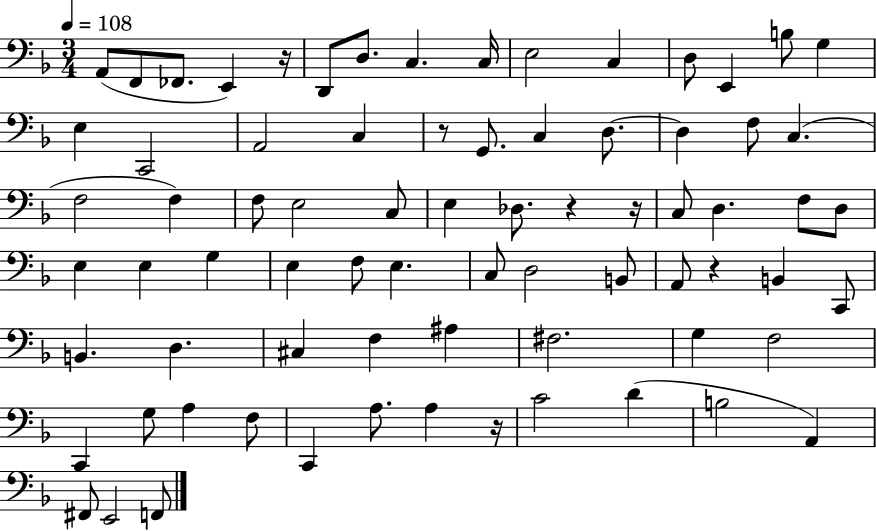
A2/e F2/e Fb2/e. E2/q R/s D2/e D3/e. C3/q. C3/s E3/h C3/q D3/e E2/q B3/e G3/q E3/q C2/h A2/h C3/q R/e G2/e. C3/q D3/e. D3/q F3/e C3/q. F3/h F3/q F3/e E3/h C3/e E3/q Db3/e. R/q R/s C3/e D3/q. F3/e D3/e E3/q E3/q G3/q E3/q F3/e E3/q. C3/e D3/h B2/e A2/e R/q B2/q C2/e B2/q. D3/q. C#3/q F3/q A#3/q F#3/h. G3/q F3/h C2/q G3/e A3/q F3/e C2/q A3/e. A3/q R/s C4/h D4/q B3/h A2/q F#2/e E2/h F2/e